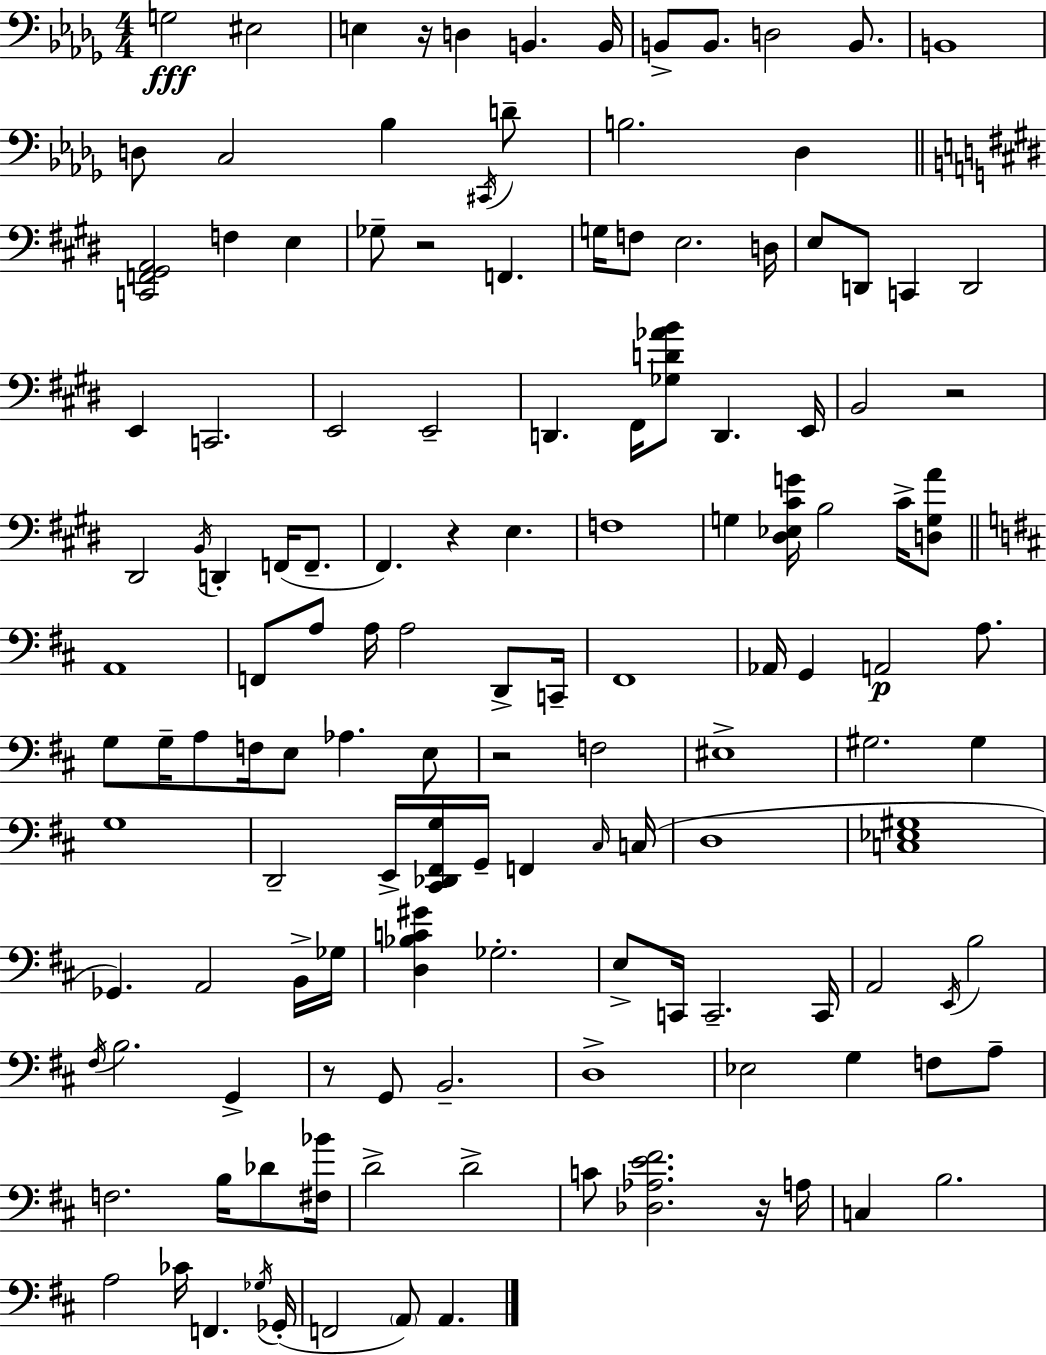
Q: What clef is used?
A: bass